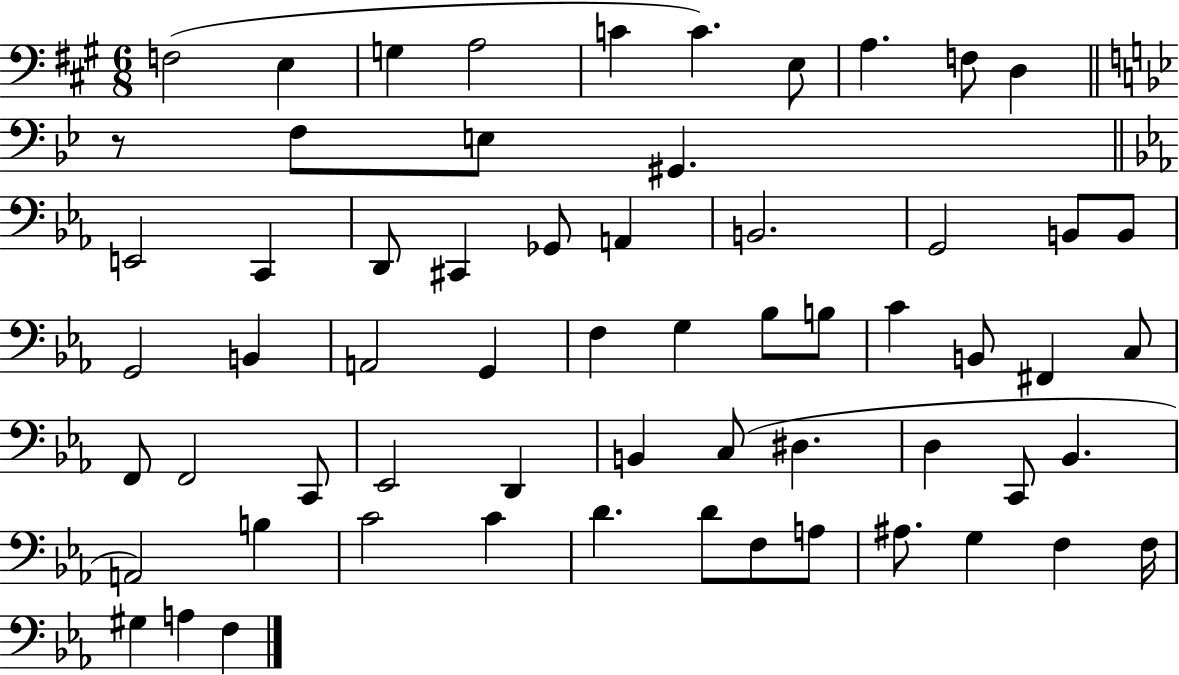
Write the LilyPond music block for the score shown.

{
  \clef bass
  \numericTimeSignature
  \time 6/8
  \key a \major
  f2( e4 | g4 a2 | c'4 c'4.) e8 | a4. f8 d4 | \break \bar "||" \break \key bes \major r8 f8 e8 gis,4. | \bar "||" \break \key c \minor e,2 c,4 | d,8 cis,4 ges,8 a,4 | b,2. | g,2 b,8 b,8 | \break g,2 b,4 | a,2 g,4 | f4 g4 bes8 b8 | c'4 b,8 fis,4 c8 | \break f,8 f,2 c,8 | ees,2 d,4 | b,4 c8( dis4. | d4 c,8 bes,4. | \break a,2) b4 | c'2 c'4 | d'4. d'8 f8 a8 | ais8. g4 f4 f16 | \break gis4 a4 f4 | \bar "|."
}